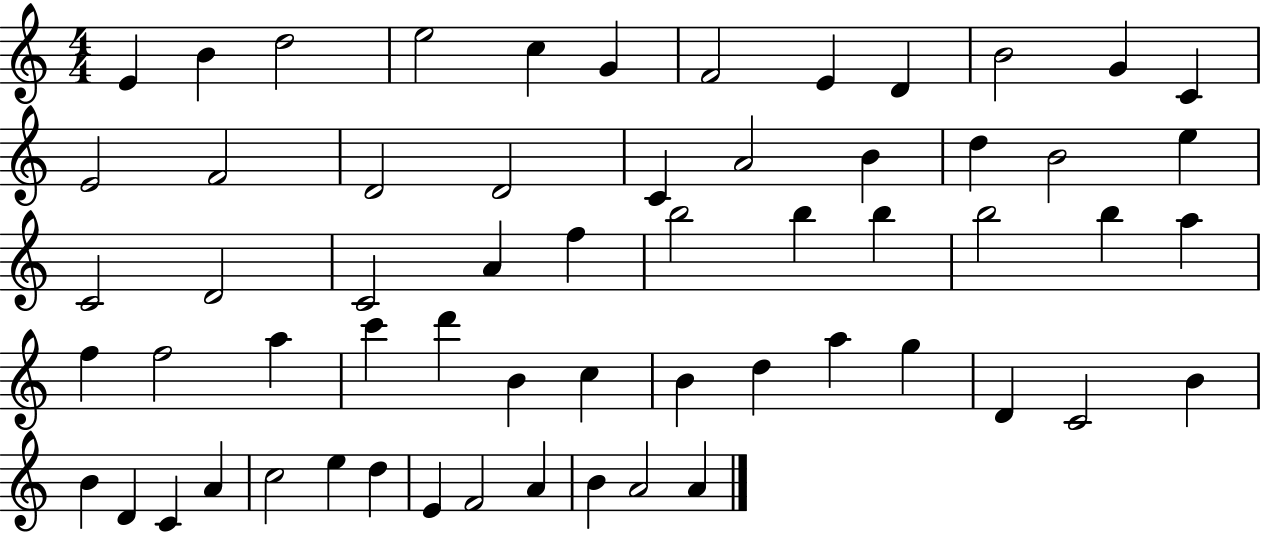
{
  \clef treble
  \numericTimeSignature
  \time 4/4
  \key c \major
  e'4 b'4 d''2 | e''2 c''4 g'4 | f'2 e'4 d'4 | b'2 g'4 c'4 | \break e'2 f'2 | d'2 d'2 | c'4 a'2 b'4 | d''4 b'2 e''4 | \break c'2 d'2 | c'2 a'4 f''4 | b''2 b''4 b''4 | b''2 b''4 a''4 | \break f''4 f''2 a''4 | c'''4 d'''4 b'4 c''4 | b'4 d''4 a''4 g''4 | d'4 c'2 b'4 | \break b'4 d'4 c'4 a'4 | c''2 e''4 d''4 | e'4 f'2 a'4 | b'4 a'2 a'4 | \break \bar "|."
}